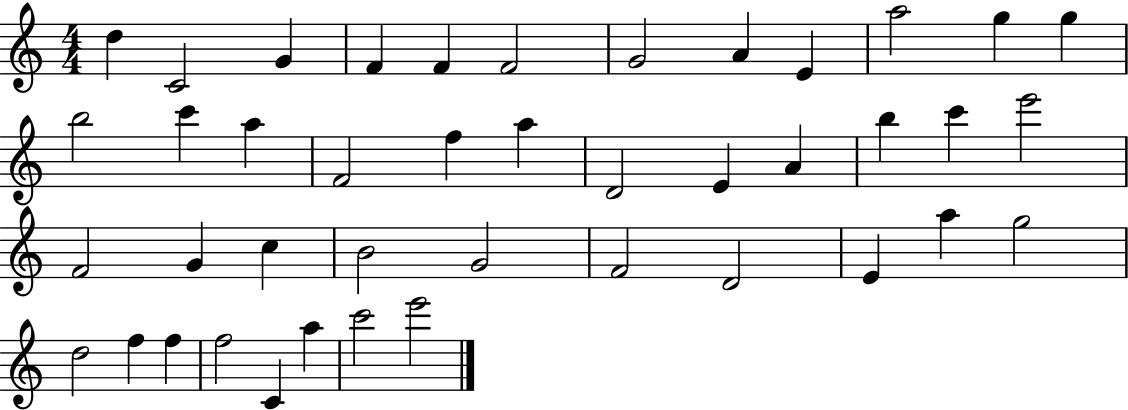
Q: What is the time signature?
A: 4/4